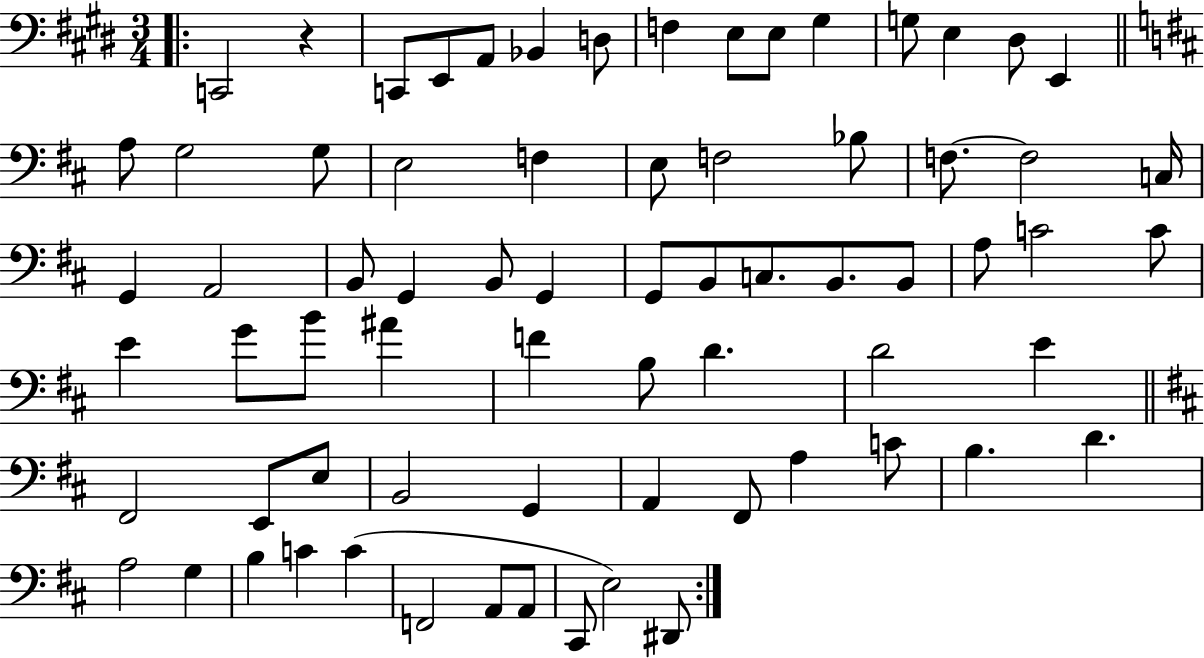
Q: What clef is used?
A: bass